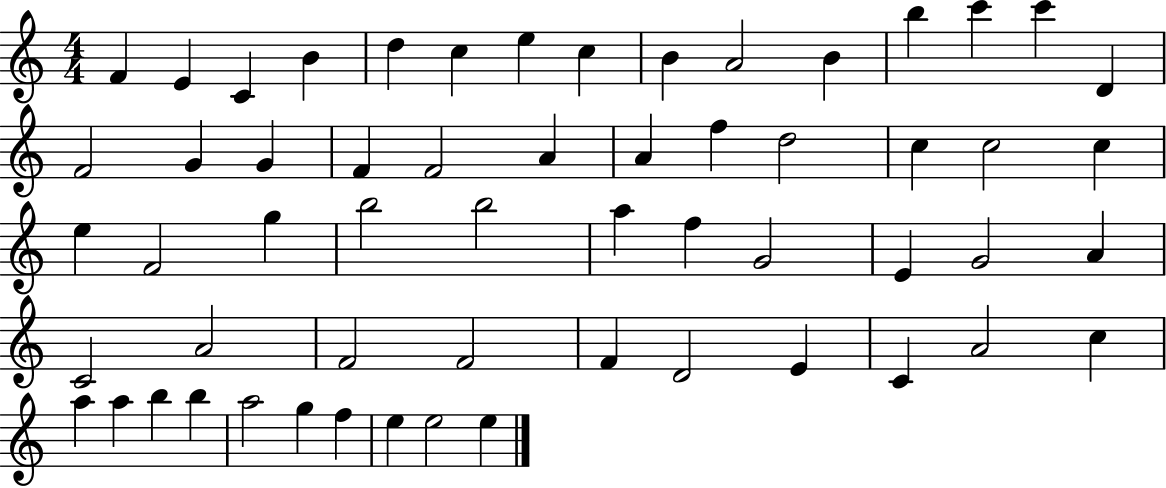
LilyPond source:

{
  \clef treble
  \numericTimeSignature
  \time 4/4
  \key c \major
  f'4 e'4 c'4 b'4 | d''4 c''4 e''4 c''4 | b'4 a'2 b'4 | b''4 c'''4 c'''4 d'4 | \break f'2 g'4 g'4 | f'4 f'2 a'4 | a'4 f''4 d''2 | c''4 c''2 c''4 | \break e''4 f'2 g''4 | b''2 b''2 | a''4 f''4 g'2 | e'4 g'2 a'4 | \break c'2 a'2 | f'2 f'2 | f'4 d'2 e'4 | c'4 a'2 c''4 | \break a''4 a''4 b''4 b''4 | a''2 g''4 f''4 | e''4 e''2 e''4 | \bar "|."
}